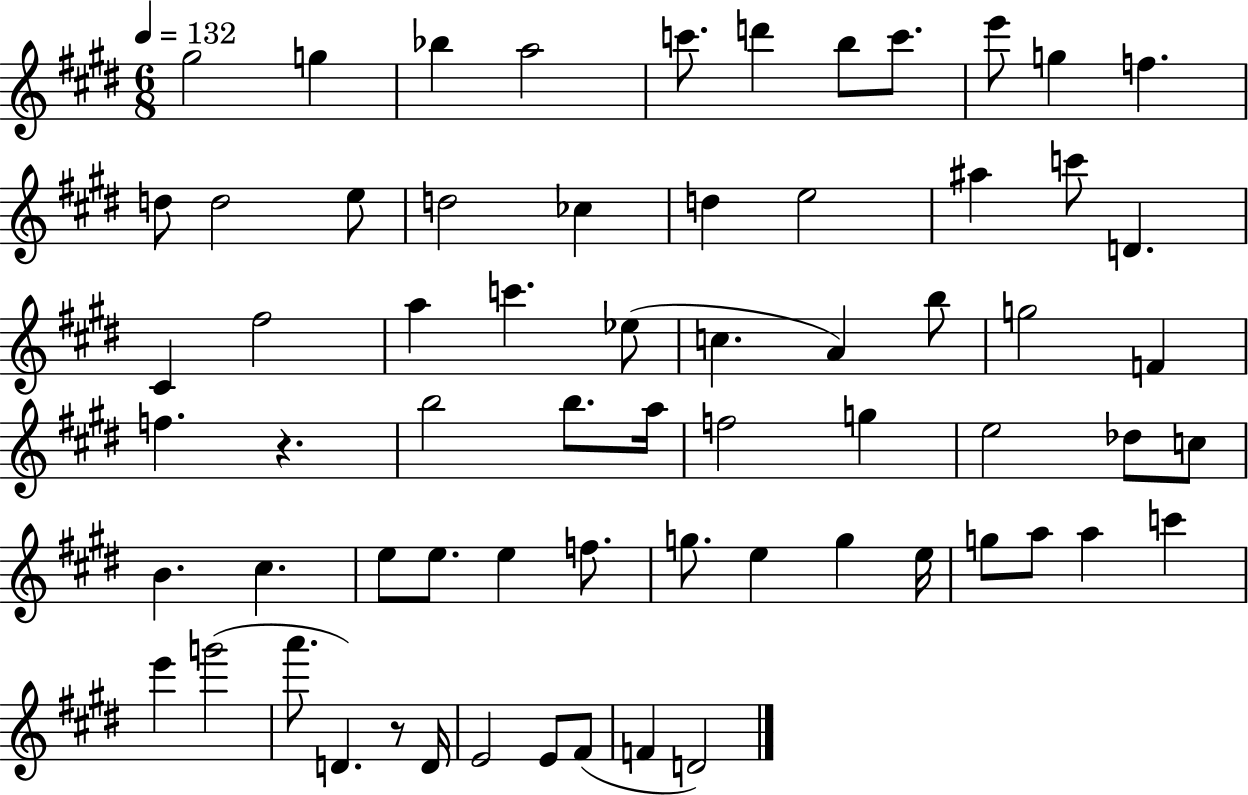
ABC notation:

X:1
T:
M:6/8
L:1/8
Q:1/4=132
K:E
g4 =g2 | _b2 a4 | =c'3/2 =d'2 b =c'3/2 | e' =g2 =f3 |
=d =d4 e | =d4 _c2 | =d2 e4 | ^a2 =c' =D3 |
C2 f4 | a2 =c'3 (_e | =c3 A2) b | =g4 =F2 |
=f3 z3 | b4 b3/2 a/2 | =f4 =g2 | e4 _d =c |
B3 c3 | e e3/2 e2 =f3/2 | =g3/2 e2 =g2 e/2 | =g a a2 =c'2 |
e'2 (=g'4 | a'3/2 =D3) z =D/2 | E4 E (F | =F2 =D4) |]